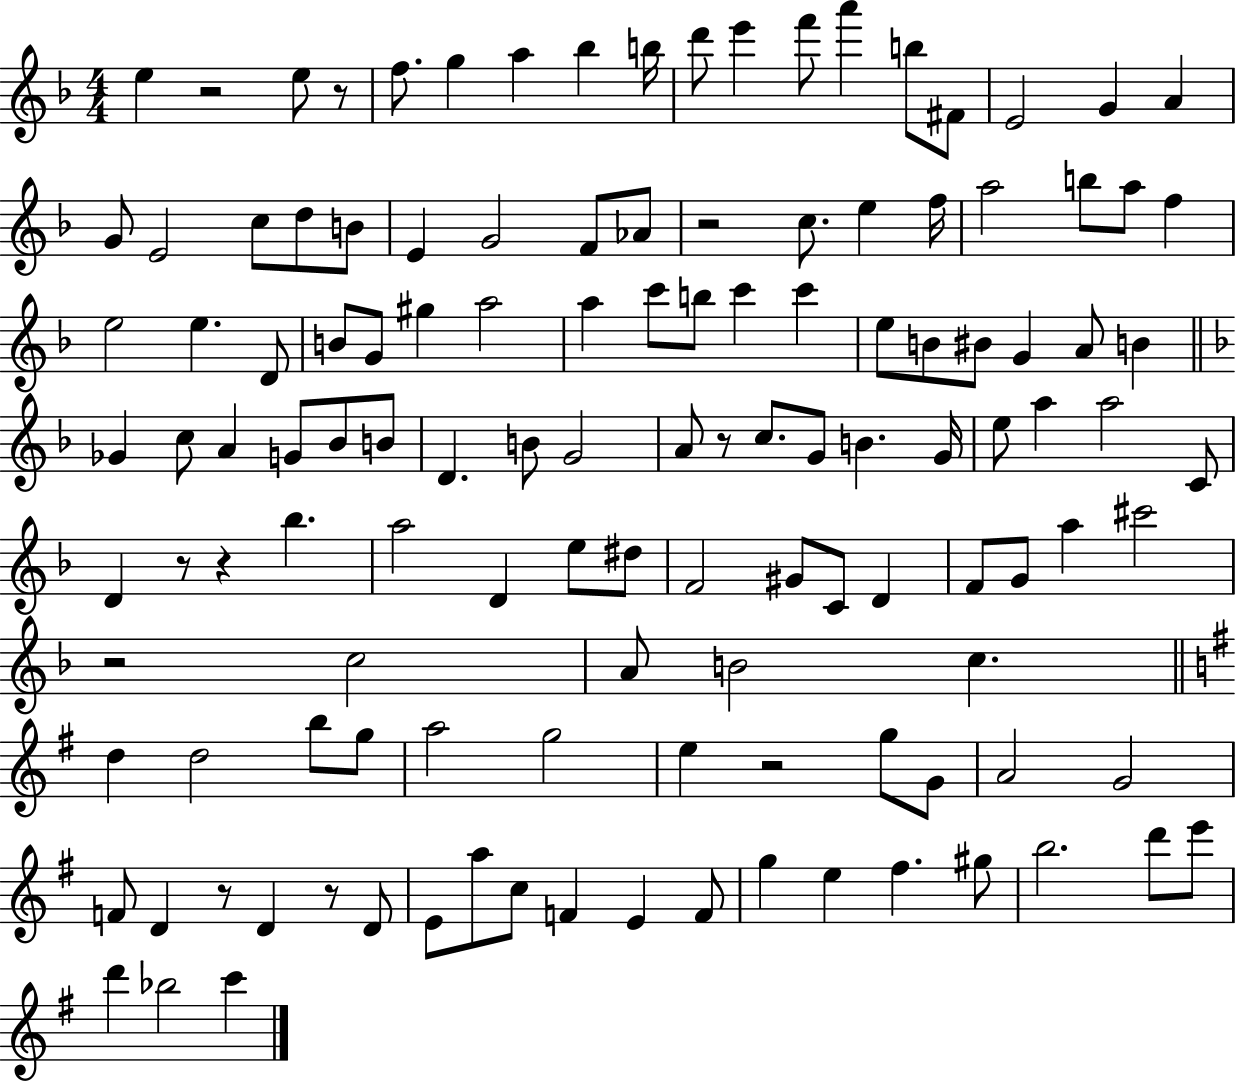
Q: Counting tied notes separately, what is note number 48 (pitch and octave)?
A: G4